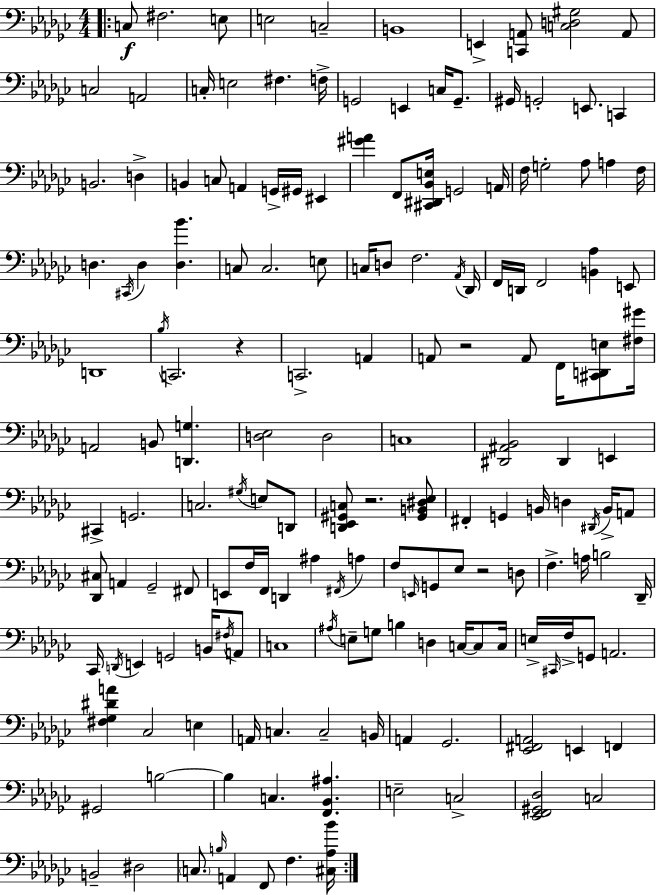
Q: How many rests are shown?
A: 4